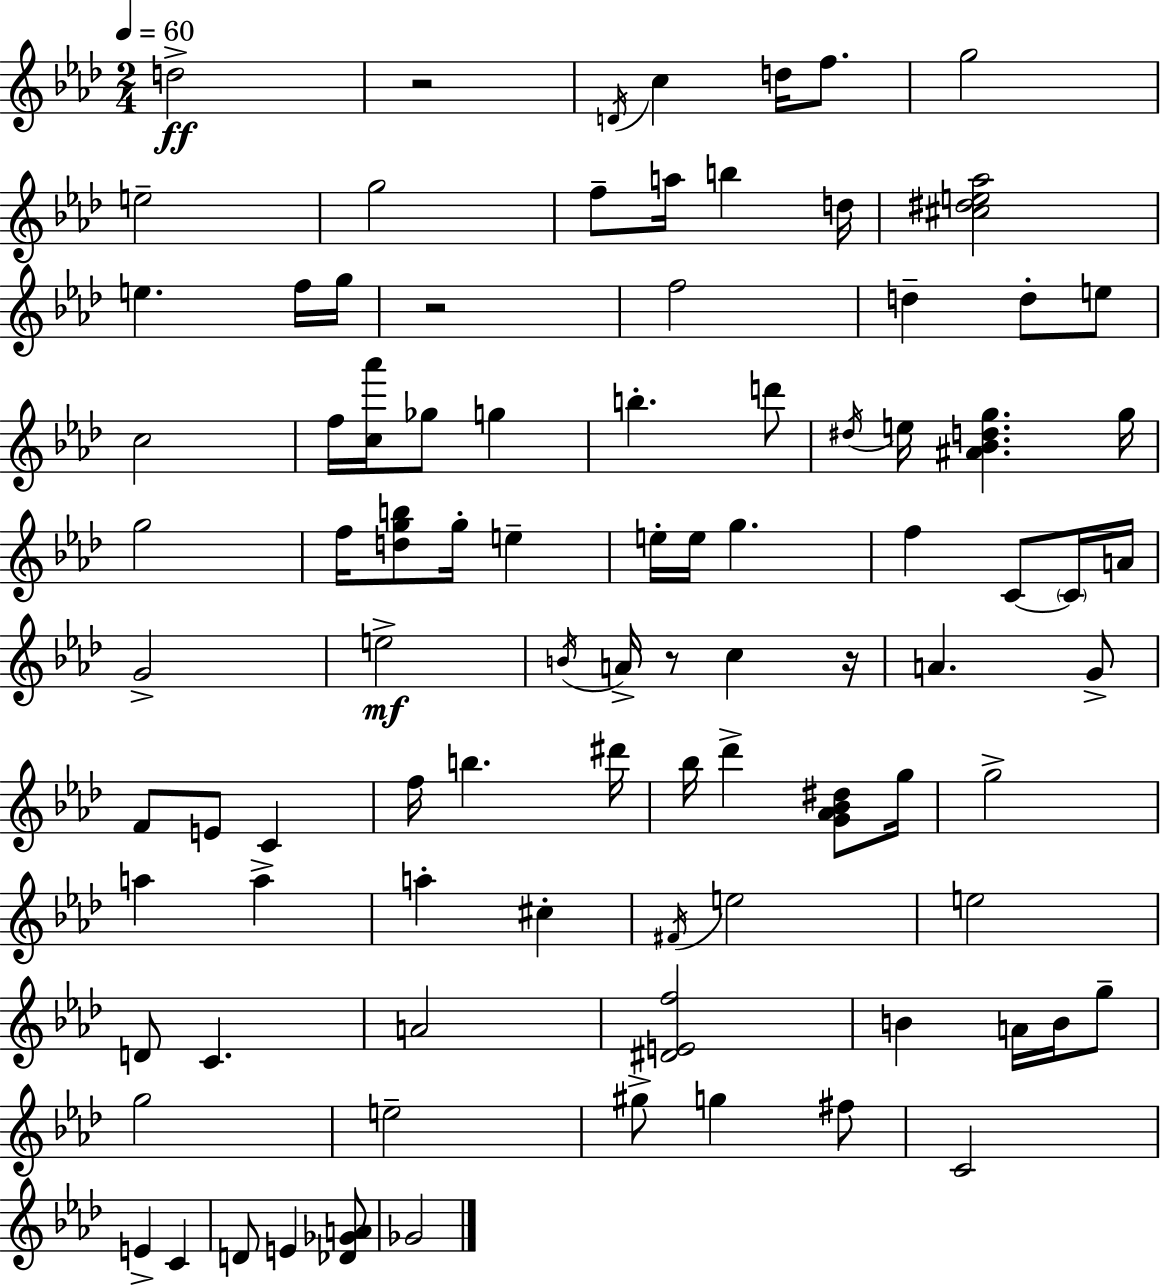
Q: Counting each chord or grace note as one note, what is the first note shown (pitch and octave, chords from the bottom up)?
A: D5